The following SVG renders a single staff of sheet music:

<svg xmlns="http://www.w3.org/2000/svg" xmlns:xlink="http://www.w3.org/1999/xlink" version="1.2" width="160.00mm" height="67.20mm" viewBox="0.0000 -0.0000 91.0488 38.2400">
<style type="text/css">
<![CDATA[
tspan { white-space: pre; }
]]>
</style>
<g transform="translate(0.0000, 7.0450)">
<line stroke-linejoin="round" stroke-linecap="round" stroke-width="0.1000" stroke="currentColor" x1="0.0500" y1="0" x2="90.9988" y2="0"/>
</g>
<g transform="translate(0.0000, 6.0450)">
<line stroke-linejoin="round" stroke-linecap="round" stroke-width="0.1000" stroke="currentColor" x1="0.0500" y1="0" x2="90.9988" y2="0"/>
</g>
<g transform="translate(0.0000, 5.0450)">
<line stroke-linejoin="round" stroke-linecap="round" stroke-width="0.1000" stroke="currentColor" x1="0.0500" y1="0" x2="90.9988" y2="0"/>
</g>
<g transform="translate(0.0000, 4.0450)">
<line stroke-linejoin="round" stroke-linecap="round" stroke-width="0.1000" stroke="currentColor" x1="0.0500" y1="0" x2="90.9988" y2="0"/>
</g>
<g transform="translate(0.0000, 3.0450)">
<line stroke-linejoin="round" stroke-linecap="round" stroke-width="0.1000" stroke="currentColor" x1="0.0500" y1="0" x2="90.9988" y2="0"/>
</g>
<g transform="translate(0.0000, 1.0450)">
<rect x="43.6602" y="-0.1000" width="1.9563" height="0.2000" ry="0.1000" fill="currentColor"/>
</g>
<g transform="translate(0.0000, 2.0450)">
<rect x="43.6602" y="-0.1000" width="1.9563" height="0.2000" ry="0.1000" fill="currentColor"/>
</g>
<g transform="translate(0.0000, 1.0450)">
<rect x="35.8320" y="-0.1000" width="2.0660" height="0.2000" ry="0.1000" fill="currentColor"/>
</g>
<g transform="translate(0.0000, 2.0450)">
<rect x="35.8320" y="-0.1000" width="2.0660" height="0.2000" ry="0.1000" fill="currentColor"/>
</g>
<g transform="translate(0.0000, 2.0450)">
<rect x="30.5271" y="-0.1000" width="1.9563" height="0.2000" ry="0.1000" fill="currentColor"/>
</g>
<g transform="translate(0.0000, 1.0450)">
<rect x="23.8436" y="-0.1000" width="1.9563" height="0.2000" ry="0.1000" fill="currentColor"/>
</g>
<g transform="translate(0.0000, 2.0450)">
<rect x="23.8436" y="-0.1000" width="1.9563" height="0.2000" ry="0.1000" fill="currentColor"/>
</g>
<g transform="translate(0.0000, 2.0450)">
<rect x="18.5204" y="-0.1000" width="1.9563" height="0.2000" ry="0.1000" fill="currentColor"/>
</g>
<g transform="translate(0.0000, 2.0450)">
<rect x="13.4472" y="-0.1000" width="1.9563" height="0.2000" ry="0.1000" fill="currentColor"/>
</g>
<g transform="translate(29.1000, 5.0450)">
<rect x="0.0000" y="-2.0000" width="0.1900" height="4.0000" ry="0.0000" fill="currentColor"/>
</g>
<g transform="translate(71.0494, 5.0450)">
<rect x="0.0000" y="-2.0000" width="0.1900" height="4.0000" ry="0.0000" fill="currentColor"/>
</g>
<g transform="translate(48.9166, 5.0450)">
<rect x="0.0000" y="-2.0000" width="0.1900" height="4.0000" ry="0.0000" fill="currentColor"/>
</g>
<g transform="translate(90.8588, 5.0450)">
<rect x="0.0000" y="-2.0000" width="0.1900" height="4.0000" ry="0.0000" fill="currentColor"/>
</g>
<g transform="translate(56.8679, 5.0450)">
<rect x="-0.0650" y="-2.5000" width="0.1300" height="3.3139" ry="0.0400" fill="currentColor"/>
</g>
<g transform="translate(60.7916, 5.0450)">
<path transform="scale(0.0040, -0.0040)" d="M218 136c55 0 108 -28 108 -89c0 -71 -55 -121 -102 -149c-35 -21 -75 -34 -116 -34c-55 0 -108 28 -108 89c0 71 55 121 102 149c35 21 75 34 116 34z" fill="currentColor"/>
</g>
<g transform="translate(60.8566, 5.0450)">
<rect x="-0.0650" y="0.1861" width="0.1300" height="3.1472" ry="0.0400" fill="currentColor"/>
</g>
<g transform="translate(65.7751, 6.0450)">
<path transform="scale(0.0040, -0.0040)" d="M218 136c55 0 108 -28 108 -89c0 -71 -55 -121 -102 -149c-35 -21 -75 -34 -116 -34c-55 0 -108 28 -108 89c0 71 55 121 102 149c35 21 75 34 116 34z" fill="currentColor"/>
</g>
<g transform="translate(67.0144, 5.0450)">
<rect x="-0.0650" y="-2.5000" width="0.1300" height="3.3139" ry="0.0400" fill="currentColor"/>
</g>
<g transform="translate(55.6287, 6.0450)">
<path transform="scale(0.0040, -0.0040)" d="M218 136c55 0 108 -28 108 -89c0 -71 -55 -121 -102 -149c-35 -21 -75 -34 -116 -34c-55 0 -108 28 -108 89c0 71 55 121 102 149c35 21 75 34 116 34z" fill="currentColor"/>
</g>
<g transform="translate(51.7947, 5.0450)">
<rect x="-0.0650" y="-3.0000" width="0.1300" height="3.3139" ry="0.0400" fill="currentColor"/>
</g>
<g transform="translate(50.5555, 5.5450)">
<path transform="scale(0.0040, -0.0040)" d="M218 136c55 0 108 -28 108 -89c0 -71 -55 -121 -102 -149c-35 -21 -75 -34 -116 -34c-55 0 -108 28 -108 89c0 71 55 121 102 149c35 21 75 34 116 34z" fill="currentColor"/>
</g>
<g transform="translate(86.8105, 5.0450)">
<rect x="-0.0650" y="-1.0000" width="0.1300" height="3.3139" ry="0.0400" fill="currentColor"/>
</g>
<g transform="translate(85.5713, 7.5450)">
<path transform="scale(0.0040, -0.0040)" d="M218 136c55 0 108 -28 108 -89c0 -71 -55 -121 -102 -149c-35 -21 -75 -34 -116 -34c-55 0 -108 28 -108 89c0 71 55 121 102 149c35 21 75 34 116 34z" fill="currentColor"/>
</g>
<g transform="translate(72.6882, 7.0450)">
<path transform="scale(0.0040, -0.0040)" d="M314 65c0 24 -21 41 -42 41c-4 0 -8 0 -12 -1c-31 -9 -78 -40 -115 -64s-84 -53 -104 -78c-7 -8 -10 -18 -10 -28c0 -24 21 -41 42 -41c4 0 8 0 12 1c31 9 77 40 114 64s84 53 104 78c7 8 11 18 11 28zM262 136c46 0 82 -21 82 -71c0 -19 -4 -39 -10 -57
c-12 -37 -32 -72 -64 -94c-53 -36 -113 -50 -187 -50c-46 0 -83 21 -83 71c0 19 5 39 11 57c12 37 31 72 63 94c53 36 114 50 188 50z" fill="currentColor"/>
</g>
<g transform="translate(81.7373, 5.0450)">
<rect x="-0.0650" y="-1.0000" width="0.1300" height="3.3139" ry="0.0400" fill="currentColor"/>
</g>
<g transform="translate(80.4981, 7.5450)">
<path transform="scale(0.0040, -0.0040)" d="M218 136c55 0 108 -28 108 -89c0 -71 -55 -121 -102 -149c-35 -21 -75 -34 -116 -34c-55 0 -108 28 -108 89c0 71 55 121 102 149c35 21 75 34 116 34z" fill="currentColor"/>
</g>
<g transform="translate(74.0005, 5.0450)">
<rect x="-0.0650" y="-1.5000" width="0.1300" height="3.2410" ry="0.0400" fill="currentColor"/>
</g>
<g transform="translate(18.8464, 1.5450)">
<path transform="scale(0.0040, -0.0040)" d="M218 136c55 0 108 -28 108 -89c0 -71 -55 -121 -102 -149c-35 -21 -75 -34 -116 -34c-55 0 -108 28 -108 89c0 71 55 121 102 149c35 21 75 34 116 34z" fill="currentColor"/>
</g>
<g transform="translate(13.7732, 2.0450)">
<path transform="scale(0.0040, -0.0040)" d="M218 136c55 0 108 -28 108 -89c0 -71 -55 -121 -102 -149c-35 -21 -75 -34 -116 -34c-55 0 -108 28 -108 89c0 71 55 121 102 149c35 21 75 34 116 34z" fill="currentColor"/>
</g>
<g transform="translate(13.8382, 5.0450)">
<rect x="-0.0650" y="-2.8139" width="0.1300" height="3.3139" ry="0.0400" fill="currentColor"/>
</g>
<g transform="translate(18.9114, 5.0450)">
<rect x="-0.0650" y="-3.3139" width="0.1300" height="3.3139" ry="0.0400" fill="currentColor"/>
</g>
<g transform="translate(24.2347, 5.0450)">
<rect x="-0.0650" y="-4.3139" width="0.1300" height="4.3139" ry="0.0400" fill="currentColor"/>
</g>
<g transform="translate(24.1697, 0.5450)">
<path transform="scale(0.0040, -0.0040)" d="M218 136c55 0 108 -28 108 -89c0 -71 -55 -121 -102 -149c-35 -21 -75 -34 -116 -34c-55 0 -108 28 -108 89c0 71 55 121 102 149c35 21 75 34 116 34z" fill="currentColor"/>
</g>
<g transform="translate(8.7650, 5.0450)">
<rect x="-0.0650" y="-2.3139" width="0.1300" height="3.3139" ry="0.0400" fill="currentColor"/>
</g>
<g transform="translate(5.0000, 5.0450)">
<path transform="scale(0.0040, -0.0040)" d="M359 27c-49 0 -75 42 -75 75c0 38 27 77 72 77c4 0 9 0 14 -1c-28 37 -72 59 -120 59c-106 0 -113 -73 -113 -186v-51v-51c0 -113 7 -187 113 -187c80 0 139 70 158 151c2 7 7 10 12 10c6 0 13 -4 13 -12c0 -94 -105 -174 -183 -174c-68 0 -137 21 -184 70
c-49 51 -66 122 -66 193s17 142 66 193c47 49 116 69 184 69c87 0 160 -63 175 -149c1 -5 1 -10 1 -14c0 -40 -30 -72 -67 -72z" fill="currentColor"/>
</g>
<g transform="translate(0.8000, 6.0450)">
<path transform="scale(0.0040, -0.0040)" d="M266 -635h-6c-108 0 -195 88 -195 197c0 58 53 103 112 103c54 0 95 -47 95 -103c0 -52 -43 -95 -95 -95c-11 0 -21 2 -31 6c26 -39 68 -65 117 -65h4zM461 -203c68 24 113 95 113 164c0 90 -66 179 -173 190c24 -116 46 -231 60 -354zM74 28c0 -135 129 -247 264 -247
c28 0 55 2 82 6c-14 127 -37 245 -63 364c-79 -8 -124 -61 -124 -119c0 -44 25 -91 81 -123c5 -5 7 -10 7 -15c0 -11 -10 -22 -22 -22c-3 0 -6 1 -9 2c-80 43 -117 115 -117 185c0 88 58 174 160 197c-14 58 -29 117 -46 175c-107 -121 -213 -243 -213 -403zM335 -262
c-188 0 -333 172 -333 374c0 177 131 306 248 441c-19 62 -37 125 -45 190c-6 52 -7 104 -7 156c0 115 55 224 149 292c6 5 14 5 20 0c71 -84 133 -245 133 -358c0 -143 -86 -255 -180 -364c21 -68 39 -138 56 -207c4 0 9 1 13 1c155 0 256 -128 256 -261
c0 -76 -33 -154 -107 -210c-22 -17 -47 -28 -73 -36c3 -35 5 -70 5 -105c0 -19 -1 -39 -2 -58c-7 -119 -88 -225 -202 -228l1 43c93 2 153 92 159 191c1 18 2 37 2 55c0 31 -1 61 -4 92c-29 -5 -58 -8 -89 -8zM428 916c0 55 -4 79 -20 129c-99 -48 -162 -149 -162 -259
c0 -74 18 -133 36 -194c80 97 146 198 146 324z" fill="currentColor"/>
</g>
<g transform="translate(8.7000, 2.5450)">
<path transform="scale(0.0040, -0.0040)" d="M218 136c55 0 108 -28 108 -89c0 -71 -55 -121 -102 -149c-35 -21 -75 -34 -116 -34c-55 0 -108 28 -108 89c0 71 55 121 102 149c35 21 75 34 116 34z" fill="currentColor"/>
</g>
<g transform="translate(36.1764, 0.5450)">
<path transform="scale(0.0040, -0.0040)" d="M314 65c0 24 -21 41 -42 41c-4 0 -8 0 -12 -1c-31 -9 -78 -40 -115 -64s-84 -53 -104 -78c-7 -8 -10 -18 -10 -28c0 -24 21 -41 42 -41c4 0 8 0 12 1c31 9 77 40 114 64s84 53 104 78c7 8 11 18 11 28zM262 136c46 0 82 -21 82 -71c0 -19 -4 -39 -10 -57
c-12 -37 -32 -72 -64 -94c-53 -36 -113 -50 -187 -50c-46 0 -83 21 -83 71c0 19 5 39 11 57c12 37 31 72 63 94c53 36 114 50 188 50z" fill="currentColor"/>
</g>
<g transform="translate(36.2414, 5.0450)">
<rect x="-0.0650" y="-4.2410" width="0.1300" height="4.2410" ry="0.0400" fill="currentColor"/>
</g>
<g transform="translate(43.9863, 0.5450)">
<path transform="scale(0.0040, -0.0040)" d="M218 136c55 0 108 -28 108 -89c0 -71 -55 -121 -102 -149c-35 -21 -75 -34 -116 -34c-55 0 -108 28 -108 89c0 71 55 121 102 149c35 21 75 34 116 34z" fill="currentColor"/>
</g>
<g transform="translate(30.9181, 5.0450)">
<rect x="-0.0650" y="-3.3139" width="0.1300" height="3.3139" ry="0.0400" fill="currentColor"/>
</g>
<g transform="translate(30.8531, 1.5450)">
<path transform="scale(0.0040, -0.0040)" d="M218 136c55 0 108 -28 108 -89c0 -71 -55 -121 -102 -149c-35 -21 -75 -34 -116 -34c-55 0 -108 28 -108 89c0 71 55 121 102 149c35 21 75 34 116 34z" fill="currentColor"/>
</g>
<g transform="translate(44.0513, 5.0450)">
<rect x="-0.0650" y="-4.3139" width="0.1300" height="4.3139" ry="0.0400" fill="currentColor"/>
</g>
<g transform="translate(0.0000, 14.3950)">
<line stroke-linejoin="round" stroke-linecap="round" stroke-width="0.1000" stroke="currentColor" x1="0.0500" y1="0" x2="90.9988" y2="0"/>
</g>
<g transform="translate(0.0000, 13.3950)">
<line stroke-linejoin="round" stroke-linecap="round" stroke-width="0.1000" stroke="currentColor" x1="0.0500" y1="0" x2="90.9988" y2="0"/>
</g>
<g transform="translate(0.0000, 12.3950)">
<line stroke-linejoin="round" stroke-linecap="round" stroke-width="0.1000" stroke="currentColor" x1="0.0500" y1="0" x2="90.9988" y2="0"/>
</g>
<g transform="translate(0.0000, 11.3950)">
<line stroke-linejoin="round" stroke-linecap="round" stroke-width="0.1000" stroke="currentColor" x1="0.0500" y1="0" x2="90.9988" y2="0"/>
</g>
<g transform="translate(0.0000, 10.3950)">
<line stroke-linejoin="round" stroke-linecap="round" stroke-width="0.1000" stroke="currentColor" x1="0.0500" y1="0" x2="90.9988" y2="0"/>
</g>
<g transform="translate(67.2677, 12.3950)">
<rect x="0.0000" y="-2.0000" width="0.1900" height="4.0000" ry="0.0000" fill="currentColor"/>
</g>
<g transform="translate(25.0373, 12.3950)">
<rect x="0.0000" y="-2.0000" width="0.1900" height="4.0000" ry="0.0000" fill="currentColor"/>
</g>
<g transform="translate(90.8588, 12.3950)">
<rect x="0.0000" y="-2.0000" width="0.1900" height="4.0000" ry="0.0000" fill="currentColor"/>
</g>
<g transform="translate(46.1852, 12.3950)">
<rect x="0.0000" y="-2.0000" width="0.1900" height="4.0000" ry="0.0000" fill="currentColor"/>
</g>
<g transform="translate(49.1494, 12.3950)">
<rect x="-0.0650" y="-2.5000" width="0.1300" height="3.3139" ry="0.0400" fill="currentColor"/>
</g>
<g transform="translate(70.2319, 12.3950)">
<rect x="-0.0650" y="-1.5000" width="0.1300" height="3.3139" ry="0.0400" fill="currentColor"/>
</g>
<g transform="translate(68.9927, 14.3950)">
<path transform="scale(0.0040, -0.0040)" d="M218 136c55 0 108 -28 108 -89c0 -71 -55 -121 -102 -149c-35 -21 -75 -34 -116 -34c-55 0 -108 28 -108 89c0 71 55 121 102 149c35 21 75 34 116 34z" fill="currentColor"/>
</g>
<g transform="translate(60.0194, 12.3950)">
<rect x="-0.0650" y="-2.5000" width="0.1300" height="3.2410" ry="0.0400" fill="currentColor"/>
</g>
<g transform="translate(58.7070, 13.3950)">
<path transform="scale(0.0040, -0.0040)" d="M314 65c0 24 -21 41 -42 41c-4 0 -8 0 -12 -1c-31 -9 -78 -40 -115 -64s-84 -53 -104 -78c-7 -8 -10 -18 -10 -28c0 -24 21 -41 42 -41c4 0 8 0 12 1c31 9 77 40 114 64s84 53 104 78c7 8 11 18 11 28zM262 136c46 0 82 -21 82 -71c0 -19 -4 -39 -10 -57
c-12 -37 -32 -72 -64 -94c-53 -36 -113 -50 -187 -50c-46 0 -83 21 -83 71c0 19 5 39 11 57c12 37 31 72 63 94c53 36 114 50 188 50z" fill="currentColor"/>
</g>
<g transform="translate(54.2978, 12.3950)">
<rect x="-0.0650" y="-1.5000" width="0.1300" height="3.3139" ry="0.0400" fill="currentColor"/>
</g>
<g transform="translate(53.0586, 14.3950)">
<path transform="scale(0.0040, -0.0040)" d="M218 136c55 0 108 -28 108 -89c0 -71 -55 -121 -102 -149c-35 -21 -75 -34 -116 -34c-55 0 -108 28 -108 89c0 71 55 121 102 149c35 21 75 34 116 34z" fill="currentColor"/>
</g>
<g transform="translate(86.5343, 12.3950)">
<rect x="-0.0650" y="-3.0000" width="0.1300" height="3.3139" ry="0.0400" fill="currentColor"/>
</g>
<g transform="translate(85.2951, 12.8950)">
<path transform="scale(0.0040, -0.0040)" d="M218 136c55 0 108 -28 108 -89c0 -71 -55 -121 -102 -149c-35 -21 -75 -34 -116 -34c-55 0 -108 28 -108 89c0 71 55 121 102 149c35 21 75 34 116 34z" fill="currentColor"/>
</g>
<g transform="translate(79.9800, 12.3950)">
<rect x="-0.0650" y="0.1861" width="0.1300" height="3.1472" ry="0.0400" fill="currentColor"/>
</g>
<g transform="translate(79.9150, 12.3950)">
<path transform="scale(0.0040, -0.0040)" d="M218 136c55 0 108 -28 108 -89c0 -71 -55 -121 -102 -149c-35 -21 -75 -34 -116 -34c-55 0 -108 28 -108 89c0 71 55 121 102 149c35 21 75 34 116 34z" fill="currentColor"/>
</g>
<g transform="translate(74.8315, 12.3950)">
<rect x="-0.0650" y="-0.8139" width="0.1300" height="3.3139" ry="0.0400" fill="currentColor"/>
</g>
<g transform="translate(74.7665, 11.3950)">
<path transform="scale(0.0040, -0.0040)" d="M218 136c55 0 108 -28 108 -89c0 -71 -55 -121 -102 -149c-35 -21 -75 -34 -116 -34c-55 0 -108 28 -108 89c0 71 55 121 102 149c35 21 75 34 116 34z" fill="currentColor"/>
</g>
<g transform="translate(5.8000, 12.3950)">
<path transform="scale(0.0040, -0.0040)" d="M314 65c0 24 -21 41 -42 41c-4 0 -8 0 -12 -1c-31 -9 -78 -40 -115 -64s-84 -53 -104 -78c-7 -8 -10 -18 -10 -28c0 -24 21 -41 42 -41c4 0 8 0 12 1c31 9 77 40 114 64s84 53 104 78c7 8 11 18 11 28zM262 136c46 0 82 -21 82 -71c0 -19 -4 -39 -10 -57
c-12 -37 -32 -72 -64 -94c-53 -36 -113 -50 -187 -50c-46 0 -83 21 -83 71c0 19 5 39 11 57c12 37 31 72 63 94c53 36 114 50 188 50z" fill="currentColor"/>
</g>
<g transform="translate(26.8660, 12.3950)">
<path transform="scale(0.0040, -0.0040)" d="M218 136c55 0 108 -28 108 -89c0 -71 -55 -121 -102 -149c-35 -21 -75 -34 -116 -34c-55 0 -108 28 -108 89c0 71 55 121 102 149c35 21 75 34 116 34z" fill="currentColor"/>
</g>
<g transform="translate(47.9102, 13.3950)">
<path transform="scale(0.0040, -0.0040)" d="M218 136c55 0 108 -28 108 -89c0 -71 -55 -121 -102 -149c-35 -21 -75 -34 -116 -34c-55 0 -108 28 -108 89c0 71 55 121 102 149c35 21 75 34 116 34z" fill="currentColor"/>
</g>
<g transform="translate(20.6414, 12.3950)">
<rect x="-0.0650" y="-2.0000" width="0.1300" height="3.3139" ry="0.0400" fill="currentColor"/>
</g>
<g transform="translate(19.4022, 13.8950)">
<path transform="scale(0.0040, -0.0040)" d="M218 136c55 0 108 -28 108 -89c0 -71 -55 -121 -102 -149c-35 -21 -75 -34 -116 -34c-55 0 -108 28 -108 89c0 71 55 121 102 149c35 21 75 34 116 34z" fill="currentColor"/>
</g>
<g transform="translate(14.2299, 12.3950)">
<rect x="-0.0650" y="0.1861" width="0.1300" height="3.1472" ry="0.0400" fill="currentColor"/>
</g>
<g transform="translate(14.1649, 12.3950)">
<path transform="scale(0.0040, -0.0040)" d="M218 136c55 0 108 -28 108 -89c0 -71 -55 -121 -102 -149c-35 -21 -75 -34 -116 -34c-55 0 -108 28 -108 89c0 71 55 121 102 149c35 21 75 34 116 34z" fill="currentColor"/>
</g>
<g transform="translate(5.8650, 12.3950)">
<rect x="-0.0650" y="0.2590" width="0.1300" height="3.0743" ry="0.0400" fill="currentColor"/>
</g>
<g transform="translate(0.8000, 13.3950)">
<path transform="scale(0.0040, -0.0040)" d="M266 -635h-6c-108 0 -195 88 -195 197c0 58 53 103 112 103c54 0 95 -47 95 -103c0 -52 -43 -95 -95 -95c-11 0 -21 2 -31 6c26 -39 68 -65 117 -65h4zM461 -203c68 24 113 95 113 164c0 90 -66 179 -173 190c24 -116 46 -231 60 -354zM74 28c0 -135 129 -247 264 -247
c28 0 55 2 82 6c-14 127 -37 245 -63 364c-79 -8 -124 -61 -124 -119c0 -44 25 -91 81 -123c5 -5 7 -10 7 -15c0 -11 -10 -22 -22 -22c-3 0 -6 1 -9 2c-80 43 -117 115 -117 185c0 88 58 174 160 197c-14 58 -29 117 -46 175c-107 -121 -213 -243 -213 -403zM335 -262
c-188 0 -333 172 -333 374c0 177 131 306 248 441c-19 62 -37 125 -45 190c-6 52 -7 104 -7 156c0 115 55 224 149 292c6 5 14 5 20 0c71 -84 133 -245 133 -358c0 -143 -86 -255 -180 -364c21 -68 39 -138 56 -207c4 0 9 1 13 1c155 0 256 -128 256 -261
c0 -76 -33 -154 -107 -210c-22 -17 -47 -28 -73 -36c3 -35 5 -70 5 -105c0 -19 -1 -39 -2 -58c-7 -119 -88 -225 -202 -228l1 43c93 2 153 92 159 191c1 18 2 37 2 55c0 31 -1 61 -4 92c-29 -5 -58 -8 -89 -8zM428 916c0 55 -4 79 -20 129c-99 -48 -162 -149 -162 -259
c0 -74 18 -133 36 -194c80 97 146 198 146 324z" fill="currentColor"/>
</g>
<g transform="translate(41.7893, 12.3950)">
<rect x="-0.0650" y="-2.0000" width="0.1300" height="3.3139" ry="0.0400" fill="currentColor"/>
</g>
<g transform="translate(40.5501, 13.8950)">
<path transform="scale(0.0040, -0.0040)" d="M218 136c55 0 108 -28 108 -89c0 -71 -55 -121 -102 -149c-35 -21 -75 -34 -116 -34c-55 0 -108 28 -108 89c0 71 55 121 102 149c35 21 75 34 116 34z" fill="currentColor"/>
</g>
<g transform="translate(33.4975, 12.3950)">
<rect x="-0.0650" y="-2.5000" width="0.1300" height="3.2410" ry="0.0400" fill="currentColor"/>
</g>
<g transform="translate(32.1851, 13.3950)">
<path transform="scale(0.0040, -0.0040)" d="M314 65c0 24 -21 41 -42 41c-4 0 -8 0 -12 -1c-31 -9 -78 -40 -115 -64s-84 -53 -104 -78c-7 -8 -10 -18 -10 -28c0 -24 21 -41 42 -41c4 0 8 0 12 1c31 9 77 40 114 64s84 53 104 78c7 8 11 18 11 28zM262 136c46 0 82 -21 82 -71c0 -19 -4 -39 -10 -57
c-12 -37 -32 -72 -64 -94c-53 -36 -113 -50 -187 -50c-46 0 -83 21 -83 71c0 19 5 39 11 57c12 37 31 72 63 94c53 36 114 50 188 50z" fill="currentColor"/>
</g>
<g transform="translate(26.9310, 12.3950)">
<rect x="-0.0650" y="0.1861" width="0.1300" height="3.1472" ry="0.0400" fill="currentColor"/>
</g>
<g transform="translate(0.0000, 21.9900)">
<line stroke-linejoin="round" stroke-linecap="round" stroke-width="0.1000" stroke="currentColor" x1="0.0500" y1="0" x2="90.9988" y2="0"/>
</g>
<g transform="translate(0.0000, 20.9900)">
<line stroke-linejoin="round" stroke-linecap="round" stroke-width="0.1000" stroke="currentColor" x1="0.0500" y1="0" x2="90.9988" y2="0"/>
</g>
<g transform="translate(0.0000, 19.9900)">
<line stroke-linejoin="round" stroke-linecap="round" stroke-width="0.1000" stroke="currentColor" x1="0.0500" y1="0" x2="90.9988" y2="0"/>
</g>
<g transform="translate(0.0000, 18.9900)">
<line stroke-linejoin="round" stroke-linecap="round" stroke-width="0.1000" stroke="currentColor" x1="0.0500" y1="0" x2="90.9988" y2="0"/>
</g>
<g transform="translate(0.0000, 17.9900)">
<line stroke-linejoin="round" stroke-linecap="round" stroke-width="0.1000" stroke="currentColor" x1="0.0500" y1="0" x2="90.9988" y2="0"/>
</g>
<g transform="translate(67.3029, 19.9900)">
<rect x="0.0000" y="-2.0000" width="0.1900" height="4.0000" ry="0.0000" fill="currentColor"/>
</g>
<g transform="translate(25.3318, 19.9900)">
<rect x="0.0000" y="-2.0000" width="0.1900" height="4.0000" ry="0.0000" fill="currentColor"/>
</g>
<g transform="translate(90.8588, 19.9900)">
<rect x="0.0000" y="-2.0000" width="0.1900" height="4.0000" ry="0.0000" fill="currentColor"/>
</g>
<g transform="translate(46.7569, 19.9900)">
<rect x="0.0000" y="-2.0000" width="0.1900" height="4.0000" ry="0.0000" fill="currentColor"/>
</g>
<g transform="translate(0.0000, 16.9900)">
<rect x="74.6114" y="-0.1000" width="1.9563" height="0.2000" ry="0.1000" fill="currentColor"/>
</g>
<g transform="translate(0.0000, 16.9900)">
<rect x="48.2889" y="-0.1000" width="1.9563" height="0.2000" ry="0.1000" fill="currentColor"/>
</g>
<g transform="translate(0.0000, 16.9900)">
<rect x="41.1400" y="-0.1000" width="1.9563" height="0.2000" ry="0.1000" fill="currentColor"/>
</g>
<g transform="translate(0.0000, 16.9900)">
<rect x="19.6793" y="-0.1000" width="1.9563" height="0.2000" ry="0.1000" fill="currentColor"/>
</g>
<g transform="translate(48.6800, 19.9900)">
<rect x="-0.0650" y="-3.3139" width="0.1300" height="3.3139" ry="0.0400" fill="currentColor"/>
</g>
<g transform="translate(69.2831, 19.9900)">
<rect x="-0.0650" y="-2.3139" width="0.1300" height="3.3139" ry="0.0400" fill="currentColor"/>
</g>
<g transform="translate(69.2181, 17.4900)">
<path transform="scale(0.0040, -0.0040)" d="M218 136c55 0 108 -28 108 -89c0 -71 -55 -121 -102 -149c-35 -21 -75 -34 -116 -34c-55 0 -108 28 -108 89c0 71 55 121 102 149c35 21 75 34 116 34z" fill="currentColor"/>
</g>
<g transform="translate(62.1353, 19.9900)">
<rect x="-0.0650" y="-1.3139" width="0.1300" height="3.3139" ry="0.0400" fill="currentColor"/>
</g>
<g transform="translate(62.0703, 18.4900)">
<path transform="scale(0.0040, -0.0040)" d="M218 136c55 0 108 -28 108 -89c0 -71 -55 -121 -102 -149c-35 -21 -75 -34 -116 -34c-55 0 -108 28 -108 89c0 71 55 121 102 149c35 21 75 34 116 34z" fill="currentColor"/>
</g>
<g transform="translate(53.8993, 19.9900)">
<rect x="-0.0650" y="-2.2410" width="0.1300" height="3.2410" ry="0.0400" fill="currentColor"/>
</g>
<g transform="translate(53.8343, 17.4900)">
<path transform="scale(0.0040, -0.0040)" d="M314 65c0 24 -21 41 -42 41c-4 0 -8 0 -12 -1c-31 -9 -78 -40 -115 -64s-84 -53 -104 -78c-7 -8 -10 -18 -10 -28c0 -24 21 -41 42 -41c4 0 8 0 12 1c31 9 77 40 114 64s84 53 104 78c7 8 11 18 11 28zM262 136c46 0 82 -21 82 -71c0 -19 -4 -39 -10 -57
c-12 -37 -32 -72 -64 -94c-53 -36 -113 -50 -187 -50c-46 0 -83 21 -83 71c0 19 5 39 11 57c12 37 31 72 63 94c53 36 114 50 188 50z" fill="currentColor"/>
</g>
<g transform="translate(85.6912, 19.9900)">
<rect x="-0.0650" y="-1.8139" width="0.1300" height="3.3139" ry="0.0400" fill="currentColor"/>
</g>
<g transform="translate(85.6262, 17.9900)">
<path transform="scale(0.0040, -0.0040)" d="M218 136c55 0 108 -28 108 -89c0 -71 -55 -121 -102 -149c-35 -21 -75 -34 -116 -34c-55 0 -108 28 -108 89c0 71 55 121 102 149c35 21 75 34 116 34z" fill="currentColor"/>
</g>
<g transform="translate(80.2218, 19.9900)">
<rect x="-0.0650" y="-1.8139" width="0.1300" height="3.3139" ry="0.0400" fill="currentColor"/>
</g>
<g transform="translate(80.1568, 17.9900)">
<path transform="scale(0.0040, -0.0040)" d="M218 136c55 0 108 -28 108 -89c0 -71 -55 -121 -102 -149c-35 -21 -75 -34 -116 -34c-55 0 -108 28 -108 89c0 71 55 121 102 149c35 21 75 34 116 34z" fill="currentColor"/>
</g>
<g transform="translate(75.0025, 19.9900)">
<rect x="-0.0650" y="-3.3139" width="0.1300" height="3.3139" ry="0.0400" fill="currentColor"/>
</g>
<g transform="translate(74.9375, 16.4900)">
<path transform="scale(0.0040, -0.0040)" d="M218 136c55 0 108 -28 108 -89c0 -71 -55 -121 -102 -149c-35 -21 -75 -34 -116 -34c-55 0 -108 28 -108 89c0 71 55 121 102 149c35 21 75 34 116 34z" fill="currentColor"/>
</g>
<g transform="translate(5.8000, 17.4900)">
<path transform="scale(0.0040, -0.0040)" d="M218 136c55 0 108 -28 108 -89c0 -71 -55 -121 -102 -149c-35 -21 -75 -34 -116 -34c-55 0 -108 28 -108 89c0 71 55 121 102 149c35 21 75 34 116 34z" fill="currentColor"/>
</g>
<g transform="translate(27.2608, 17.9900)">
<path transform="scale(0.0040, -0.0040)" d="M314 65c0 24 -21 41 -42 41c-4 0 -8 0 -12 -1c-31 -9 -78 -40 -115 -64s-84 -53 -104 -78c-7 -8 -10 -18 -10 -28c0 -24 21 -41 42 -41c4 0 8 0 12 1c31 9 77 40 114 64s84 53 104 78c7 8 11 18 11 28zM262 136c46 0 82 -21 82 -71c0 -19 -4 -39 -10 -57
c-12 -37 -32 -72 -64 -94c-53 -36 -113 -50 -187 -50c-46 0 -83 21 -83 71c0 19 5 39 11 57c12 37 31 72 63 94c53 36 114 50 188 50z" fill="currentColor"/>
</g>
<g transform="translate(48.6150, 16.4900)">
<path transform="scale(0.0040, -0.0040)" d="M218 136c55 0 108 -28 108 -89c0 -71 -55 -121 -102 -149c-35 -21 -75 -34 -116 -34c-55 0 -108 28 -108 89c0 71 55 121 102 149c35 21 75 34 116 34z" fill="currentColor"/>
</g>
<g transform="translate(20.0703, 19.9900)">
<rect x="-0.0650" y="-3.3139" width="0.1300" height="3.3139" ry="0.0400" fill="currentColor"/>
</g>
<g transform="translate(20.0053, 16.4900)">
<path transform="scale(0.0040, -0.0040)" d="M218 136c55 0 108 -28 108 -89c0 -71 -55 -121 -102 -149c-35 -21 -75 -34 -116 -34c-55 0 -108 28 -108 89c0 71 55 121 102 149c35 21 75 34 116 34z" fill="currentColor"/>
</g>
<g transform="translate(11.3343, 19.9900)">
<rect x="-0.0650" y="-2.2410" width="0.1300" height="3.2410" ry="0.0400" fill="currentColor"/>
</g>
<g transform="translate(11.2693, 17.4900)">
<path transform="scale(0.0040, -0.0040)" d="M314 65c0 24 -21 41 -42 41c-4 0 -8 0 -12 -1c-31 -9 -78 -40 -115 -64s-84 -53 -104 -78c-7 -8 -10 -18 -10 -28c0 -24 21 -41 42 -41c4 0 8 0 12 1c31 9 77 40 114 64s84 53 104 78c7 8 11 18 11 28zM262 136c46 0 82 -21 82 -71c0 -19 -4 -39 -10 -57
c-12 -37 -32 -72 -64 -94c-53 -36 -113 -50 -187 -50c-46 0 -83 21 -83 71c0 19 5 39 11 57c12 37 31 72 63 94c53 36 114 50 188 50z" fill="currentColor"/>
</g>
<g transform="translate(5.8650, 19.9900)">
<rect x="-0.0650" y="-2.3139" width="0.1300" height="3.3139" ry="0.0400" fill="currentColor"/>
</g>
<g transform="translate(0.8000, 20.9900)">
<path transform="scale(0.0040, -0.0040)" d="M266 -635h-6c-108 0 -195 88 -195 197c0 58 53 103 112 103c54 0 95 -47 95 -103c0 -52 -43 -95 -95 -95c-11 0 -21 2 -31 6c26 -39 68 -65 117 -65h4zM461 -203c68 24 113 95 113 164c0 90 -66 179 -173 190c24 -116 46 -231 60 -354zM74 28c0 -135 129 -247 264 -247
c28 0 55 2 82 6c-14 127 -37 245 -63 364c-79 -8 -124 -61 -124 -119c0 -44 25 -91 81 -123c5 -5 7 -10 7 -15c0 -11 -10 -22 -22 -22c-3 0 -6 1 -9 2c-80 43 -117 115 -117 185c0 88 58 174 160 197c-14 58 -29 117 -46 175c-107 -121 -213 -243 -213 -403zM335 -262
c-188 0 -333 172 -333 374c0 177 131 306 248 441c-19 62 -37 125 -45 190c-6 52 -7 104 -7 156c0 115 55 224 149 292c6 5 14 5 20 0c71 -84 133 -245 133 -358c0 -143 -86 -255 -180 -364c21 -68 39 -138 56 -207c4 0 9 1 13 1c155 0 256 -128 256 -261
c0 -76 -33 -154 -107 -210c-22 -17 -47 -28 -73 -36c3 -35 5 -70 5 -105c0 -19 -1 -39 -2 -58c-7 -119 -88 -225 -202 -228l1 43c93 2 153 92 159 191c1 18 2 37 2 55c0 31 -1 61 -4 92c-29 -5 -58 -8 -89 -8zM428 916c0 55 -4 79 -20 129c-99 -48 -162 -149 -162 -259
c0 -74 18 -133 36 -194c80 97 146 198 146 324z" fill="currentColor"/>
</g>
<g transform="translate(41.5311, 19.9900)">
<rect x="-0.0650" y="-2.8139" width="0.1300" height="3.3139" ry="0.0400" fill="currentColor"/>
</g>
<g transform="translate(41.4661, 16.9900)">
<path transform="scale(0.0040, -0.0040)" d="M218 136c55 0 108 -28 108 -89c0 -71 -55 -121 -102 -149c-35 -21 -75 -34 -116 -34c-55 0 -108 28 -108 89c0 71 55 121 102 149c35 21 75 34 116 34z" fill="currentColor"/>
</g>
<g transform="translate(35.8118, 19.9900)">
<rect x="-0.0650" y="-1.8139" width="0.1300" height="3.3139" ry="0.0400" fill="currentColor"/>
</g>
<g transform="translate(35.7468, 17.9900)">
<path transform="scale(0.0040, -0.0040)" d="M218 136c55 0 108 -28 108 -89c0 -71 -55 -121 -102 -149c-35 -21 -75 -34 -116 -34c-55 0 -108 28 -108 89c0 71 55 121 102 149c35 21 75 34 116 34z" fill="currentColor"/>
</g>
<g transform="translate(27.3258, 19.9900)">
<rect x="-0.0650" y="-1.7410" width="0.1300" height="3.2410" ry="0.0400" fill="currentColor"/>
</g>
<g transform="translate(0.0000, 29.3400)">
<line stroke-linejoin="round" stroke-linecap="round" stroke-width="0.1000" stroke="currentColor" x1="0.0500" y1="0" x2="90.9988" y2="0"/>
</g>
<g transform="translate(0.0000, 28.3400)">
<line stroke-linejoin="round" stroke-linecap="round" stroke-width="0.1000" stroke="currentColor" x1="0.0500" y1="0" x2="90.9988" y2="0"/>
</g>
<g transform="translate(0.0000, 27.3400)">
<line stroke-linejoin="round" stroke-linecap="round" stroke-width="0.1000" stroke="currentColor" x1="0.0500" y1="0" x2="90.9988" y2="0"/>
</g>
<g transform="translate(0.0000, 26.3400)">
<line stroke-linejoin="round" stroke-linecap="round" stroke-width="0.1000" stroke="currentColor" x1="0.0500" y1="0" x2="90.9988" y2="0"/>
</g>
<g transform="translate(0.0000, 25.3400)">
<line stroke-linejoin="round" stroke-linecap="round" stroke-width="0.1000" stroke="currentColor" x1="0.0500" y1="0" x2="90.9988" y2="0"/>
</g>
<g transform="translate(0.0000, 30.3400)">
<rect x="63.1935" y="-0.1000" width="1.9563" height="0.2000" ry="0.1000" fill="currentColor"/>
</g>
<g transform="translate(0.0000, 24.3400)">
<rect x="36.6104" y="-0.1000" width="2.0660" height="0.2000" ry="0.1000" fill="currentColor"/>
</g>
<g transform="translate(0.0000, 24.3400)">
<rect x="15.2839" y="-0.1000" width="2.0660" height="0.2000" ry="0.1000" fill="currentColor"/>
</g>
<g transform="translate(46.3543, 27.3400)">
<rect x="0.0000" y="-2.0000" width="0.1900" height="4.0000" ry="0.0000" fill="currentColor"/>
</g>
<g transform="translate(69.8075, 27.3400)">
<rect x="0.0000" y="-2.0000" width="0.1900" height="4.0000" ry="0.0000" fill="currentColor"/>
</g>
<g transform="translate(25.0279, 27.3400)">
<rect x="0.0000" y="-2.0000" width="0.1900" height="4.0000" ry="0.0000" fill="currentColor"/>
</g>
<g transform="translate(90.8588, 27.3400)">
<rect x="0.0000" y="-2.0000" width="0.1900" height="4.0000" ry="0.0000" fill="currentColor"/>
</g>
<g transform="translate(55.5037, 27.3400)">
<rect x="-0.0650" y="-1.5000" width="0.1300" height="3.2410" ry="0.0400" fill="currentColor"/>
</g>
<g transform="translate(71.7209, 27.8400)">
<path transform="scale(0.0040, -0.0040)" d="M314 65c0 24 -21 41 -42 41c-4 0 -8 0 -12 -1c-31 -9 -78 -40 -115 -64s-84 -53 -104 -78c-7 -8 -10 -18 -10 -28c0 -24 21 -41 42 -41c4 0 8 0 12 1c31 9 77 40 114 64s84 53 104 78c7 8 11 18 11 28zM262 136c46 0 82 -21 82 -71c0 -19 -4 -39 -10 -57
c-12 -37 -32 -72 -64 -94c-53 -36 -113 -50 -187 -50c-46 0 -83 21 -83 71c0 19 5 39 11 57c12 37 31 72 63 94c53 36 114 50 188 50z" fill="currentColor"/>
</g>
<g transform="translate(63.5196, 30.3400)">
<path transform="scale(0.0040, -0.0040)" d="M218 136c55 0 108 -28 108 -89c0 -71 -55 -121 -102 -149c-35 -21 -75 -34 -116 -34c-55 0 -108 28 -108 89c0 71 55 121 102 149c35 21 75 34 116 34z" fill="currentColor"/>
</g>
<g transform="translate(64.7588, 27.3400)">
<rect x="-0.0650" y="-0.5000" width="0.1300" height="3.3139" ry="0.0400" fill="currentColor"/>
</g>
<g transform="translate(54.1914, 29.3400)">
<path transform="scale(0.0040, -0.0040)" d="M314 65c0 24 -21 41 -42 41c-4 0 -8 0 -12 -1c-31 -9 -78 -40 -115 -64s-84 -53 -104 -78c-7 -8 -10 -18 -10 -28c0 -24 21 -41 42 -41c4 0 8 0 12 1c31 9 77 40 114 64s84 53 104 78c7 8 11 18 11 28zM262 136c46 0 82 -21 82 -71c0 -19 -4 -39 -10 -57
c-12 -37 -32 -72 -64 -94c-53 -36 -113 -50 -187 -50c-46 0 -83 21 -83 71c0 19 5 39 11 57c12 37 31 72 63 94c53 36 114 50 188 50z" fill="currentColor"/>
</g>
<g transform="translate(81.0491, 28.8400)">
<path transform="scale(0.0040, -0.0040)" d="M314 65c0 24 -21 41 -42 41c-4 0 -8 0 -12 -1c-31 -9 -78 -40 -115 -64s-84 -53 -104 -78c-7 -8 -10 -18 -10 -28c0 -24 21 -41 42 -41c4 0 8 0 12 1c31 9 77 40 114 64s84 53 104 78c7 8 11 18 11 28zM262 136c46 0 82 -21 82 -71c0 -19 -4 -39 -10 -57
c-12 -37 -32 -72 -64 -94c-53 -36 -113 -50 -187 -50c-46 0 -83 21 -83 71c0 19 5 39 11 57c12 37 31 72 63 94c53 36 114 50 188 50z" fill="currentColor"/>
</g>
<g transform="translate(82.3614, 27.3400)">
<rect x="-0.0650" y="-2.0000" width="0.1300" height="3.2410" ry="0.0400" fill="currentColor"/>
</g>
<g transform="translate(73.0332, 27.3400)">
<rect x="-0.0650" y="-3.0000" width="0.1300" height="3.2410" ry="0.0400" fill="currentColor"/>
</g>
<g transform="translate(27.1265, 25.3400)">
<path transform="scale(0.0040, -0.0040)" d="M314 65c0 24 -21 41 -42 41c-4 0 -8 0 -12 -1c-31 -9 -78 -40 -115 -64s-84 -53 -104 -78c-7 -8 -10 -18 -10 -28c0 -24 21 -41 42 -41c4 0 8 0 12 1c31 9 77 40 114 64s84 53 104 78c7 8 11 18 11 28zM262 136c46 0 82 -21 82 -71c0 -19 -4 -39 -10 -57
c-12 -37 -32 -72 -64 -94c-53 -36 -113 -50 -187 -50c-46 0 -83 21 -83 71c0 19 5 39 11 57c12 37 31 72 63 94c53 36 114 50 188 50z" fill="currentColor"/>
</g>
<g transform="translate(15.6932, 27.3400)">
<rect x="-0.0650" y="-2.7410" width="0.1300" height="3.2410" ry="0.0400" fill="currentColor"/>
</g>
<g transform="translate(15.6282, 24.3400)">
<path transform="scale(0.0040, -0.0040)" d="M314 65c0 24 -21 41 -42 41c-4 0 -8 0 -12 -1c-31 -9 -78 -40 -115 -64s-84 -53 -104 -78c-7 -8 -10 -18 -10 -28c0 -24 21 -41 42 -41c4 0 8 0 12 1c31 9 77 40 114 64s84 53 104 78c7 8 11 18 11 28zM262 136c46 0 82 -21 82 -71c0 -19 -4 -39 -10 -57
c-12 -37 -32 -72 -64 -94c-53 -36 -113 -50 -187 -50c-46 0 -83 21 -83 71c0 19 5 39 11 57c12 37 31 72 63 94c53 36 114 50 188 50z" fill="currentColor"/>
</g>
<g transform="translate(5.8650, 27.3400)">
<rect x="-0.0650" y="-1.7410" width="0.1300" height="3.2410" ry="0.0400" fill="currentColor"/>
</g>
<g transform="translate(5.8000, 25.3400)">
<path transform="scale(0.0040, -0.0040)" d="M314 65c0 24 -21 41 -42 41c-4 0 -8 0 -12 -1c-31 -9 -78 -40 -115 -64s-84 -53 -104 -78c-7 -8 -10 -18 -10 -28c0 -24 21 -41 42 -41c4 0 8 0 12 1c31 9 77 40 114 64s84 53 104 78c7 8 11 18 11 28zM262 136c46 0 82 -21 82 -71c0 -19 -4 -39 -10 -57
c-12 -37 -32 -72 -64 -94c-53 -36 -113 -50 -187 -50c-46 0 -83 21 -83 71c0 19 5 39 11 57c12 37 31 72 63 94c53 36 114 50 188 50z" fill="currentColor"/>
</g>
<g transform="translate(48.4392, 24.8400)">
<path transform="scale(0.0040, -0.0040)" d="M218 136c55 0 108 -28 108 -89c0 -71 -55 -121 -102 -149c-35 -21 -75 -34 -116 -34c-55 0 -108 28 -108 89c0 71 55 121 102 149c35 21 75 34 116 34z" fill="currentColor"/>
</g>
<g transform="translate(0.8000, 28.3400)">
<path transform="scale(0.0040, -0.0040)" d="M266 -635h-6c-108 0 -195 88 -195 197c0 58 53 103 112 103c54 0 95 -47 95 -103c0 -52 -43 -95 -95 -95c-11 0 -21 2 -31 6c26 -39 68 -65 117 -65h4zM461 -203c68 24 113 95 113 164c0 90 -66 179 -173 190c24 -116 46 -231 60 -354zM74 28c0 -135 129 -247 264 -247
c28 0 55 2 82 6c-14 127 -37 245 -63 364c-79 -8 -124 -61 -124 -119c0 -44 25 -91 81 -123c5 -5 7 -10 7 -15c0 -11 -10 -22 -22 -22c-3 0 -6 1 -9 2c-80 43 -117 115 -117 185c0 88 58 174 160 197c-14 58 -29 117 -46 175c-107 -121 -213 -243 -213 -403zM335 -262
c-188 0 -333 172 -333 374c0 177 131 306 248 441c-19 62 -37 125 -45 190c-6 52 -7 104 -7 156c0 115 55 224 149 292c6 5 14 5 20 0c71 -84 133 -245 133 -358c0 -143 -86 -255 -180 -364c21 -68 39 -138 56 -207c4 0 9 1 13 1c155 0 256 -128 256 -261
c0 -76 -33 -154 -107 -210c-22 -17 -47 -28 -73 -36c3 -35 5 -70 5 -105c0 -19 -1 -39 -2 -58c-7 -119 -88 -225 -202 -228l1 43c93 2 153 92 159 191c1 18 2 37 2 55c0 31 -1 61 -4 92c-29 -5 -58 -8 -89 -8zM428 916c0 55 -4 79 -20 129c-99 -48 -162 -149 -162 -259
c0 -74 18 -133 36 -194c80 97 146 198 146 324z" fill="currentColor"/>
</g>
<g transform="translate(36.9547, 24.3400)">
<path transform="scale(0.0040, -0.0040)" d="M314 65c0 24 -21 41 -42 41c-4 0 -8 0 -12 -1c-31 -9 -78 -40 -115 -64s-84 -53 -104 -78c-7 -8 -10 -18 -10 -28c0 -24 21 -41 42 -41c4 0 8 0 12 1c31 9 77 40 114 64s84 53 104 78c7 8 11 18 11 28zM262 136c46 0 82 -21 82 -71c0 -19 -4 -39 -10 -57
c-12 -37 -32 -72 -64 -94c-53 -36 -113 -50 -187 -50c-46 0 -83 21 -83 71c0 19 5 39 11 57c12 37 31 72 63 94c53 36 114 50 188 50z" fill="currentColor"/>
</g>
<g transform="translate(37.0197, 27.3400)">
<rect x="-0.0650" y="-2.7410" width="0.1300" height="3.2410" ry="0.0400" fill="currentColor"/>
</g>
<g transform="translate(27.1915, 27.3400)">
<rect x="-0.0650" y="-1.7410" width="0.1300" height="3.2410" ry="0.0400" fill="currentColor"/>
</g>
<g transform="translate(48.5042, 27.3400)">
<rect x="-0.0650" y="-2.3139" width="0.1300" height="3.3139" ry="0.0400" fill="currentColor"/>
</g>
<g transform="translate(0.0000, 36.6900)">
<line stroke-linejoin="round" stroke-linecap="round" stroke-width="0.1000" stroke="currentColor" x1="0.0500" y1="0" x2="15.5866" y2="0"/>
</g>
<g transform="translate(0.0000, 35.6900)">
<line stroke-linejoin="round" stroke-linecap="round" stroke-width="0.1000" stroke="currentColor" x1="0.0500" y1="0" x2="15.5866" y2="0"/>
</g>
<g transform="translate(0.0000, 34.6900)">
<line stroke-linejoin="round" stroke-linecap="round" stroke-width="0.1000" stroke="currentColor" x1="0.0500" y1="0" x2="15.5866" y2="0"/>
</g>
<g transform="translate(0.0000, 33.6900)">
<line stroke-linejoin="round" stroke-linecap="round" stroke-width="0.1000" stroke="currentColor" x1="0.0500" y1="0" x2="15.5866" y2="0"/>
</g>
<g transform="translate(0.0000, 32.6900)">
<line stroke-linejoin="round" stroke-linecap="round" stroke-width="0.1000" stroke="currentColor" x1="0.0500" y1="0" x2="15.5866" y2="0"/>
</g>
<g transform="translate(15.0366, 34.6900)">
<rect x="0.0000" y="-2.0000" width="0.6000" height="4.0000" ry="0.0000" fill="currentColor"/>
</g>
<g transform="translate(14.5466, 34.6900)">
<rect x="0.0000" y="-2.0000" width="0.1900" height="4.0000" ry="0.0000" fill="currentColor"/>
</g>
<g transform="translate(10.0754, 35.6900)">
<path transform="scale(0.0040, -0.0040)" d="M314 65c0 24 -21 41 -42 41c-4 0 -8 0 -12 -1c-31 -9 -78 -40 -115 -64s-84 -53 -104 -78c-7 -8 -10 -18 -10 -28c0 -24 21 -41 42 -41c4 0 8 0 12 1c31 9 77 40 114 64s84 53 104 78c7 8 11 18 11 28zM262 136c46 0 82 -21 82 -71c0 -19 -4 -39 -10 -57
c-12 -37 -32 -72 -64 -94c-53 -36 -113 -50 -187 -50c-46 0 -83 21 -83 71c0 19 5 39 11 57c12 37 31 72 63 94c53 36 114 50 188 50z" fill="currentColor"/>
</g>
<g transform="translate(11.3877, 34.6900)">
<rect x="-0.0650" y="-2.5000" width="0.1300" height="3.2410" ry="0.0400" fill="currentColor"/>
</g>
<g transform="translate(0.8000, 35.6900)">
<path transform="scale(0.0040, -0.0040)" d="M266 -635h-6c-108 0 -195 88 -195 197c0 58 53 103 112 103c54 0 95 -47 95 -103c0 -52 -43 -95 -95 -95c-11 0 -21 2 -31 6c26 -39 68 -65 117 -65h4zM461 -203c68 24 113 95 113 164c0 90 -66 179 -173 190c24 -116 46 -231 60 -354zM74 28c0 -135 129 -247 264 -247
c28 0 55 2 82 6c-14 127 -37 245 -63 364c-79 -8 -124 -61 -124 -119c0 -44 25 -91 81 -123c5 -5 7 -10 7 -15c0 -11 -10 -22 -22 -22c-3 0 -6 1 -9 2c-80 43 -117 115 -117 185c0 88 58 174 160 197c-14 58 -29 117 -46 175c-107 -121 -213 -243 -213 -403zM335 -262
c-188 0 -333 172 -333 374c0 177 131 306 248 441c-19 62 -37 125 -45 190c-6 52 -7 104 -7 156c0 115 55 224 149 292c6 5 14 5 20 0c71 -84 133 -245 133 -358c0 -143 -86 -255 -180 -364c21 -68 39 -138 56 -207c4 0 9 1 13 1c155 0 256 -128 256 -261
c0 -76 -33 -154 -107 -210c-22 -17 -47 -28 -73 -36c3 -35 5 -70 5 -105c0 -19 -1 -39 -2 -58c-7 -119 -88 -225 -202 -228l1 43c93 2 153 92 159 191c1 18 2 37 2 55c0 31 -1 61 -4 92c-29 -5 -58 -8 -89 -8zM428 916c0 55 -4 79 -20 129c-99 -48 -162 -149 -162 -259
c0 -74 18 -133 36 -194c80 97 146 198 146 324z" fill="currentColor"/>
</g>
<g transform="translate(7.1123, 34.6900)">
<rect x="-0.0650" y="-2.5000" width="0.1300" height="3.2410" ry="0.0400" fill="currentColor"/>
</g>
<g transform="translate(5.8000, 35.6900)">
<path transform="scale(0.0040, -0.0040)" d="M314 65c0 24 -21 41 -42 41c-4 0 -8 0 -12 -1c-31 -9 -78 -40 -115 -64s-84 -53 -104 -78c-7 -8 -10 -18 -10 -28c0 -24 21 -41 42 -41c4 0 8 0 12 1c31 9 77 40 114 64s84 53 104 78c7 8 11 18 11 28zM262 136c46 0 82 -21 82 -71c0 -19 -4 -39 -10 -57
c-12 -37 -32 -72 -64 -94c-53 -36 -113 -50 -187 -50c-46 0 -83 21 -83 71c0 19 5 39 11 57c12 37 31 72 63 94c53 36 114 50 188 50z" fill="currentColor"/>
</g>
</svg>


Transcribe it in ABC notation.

X:1
T:
M:C
L:1/8
K:C
g2 a2 b2 d'2 | b2 d'4 d'2 | A2 G2 B2 G2 | E4 D2 D2 |
B4 B2 F2 | B2 G4 F2 | G2 E2 G4 | E2 d2 B2 A2 |
g2 g4 b2 | f4 f2 a2 | b2 g4 e2 | g2 b2 f2 f2 |
f4 a4 | f4 a4 | g2 E4 C2 | A4 F4 |
G4 G4 |]